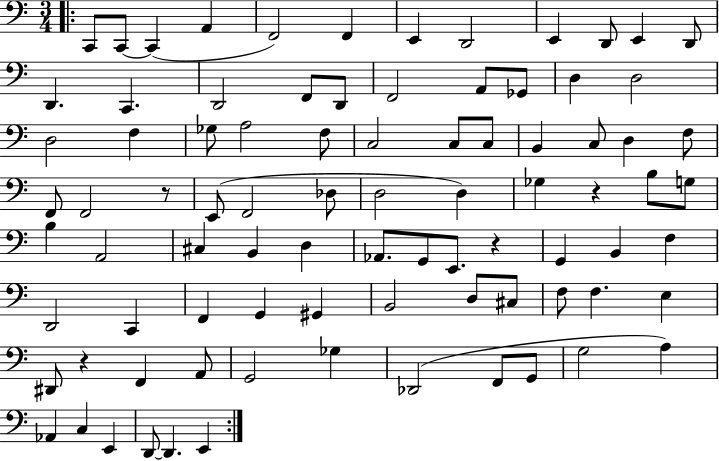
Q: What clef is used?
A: bass